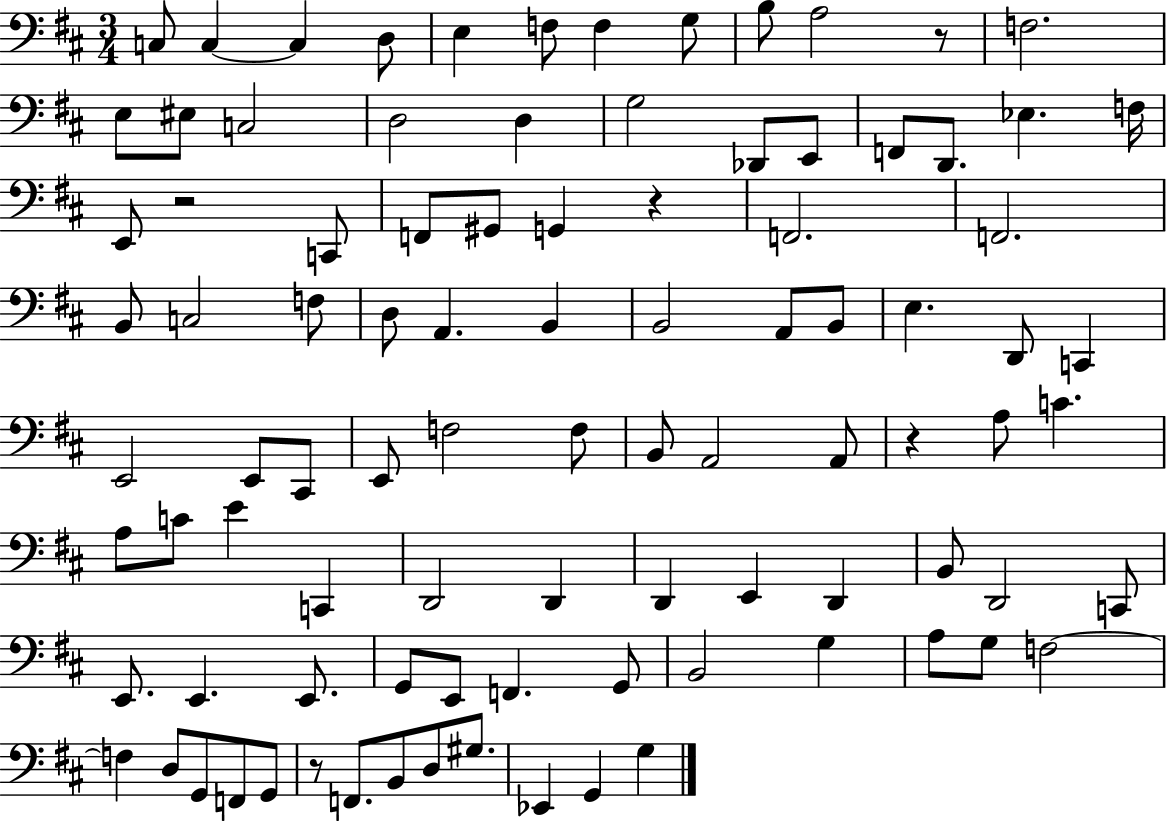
C3/e C3/q C3/q D3/e E3/q F3/e F3/q G3/e B3/e A3/h R/e F3/h. E3/e E#3/e C3/h D3/h D3/q G3/h Db2/e E2/e F2/e D2/e. Eb3/q. F3/s E2/e R/h C2/e F2/e G#2/e G2/q R/q F2/h. F2/h. B2/e C3/h F3/e D3/e A2/q. B2/q B2/h A2/e B2/e E3/q. D2/e C2/q E2/h E2/e C#2/e E2/e F3/h F3/e B2/e A2/h A2/e R/q A3/e C4/q. A3/e C4/e E4/q C2/q D2/h D2/q D2/q E2/q D2/q B2/e D2/h C2/e E2/e. E2/q. E2/e. G2/e E2/e F2/q. G2/e B2/h G3/q A3/e G3/e F3/h F3/q D3/e G2/e F2/e G2/e R/e F2/e. B2/e D3/e G#3/e. Eb2/q G2/q G3/q